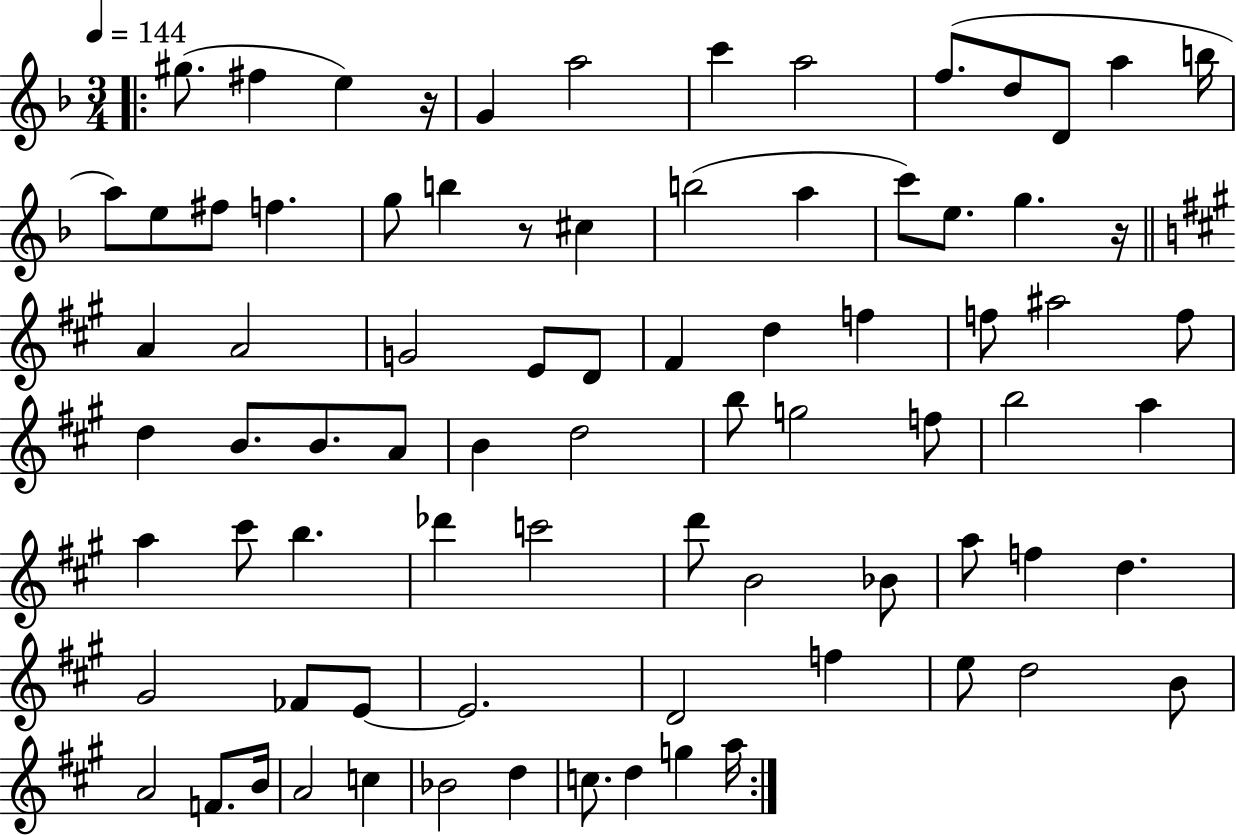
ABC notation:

X:1
T:
M:3/4
L:1/8
Q:1/4=144
K:F
|: (^g3/2 ^f2 e2) z/2 | G2 a4 | c'2 a4 | (f3/2 d D a2 =b/2 |
a) e ^f =f3 | g =b2 z ^c2 | (=b4 a2 | c') e3/2 g3 z/2 ||
K:A
A2 A4 | =G4 E D | F2 d2 =f2 | =f ^a4 =f |
d2 B3/2 B3/2 A | B2 d4 | b =g4 =f | b4 a2 |
a2 c' b3 | _d'2 =c'4 | d' B4 _B | a =f2 d3 |
G4 _F E- | E6 | D4 =f2 | e d4 B |
A4 =F3/2 B/2 | A4 =c2 | _B4 d2 | =c3/2 d2 =g2 a/2 :|